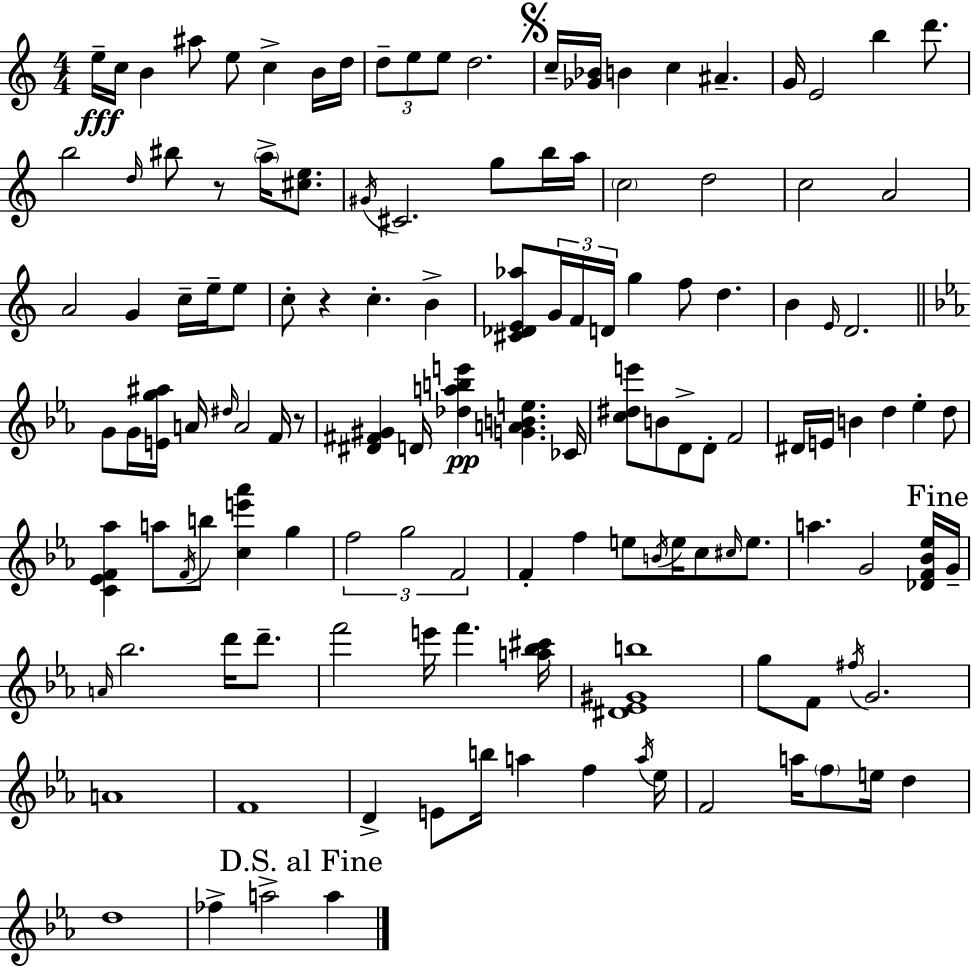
X:1
T:
M:4/4
L:1/8
K:Am
!fff!!tenuto!e/2 c/2 B2 ^a e !accent!c2 B/2 d/2 | (3!tenuto!d e e d6 !segno!| !tenuto!c/2 [_G_B]/2 =B2 c2 !tenuto!^A3 | G/2 E4 b2 d'3/2 |
b4 {d/2} ^b z !accent!a/2 [^ce]3/2 | {/^G/2} ^C6 =g b/2 a/2 | c4 d4 | c4 A4 |
A4 G2 !tenuto!c/2 !tenuto!e/2 e | .c z2 .c3 !accent!B2 | [^C_DE_a] (3G/2 F/2 =D/2 g2 f =d3 | B2 {E/2} D6 ||
K:Eb
G G/2 [=Eg^a]/2 =A/2 {^d/2} =A4 F/2 z | [^D^F^G]2 =D/2 !pp![_d=a=b=e']2 [=G=A=B=e]3 _C/2 | [c^d=e'] =B !accent!=D .=D F4 | ^D/2 =E/2 =B2 =d2 ._e2 =d |
[CEFa]2 =a {/F/2} =b [c=e'_a']2 g2 | (3f4 g4 F4 | .F2 f2 =e {/=B/2} =e/2 c {^c/2} =e3/2 | =a3 G4 [_DFBe]/2 !tenuto!G/2 "^Fine"|
{=A/2} b6 d'/2 !tenuto!d'3/2 | f'4 =e'/2 f'3 [=ab^c']/2 | [^DE^G=b]8 | g F {/^f/2} G6 |
=A8 | F8 | !accent!D2 =E =b/2 =a2 f2 {/=a/2} _e/2 | F4 =a/2 f =e/2 d2 |
d8 | !accent!_f2 !accent!=a4 =a2 "^D.S. al Fine"|]